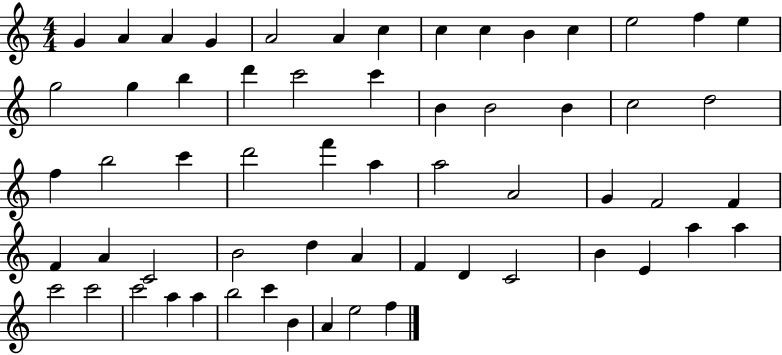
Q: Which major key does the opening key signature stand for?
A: C major